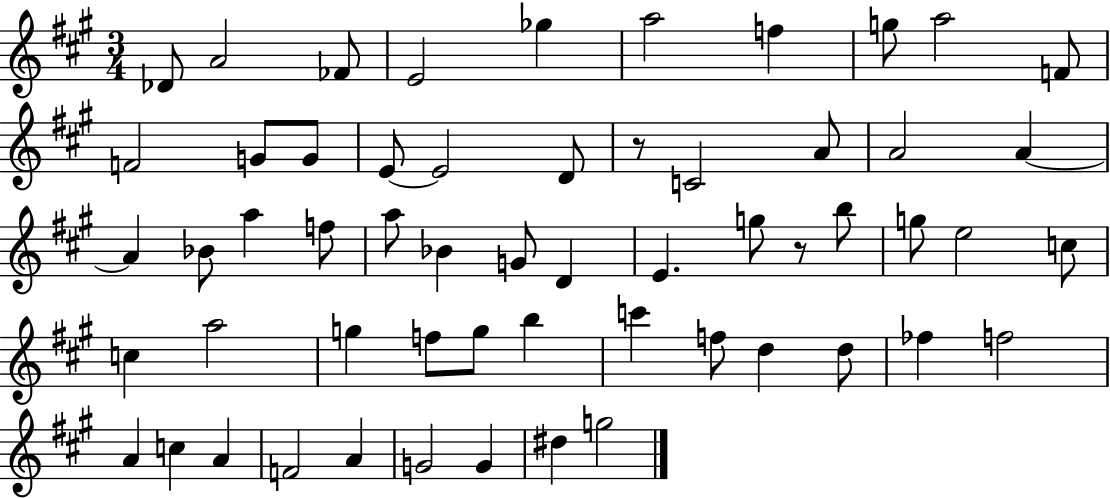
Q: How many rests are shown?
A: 2